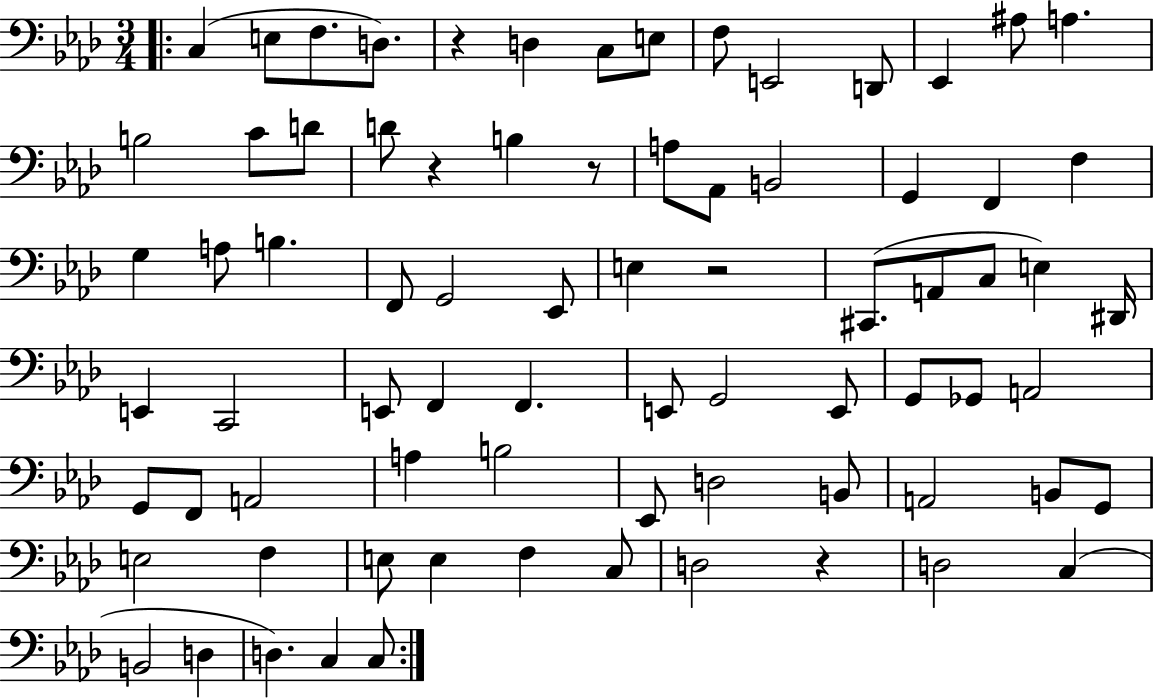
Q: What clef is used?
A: bass